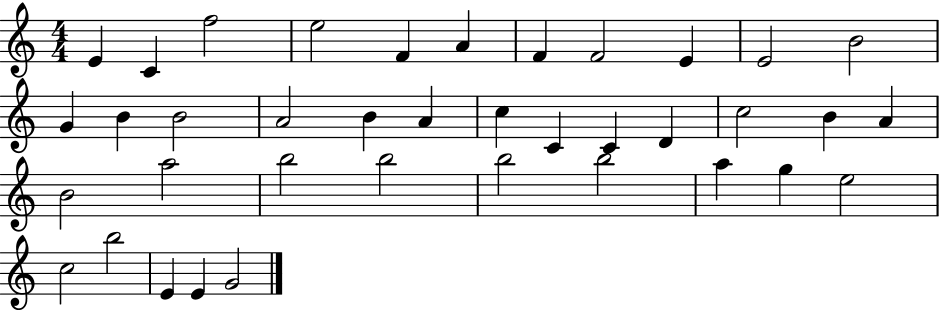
{
  \clef treble
  \numericTimeSignature
  \time 4/4
  \key c \major
  e'4 c'4 f''2 | e''2 f'4 a'4 | f'4 f'2 e'4 | e'2 b'2 | \break g'4 b'4 b'2 | a'2 b'4 a'4 | c''4 c'4 c'4 d'4 | c''2 b'4 a'4 | \break b'2 a''2 | b''2 b''2 | b''2 b''2 | a''4 g''4 e''2 | \break c''2 b''2 | e'4 e'4 g'2 | \bar "|."
}